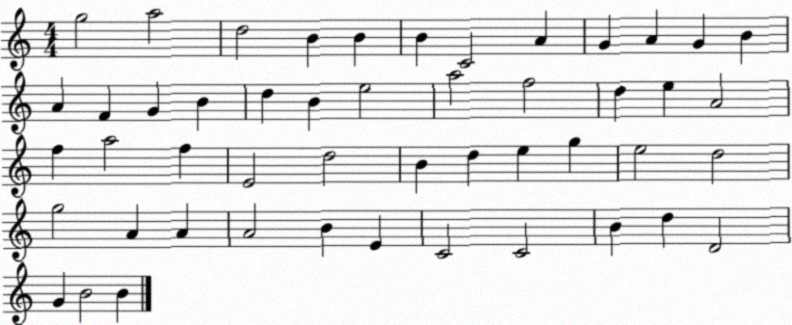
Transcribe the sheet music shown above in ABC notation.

X:1
T:
M:4/4
L:1/8
K:C
g4 a4 | d4 B2 B2 | B2 C4 A2 | G2 A2 G2 B2 |
A2 F2 G2 B2 | d2 B2 e4 | a4 f4 | d2 e2 A4 |
f2 a4 f2 | E4 d4 | B2 d2 e2 g2 | e4 d4 |
g4 A2 A2 | A4 B2 E2 | C4 C4 | B2 d2 D4 |
G2 B4 B2 |]